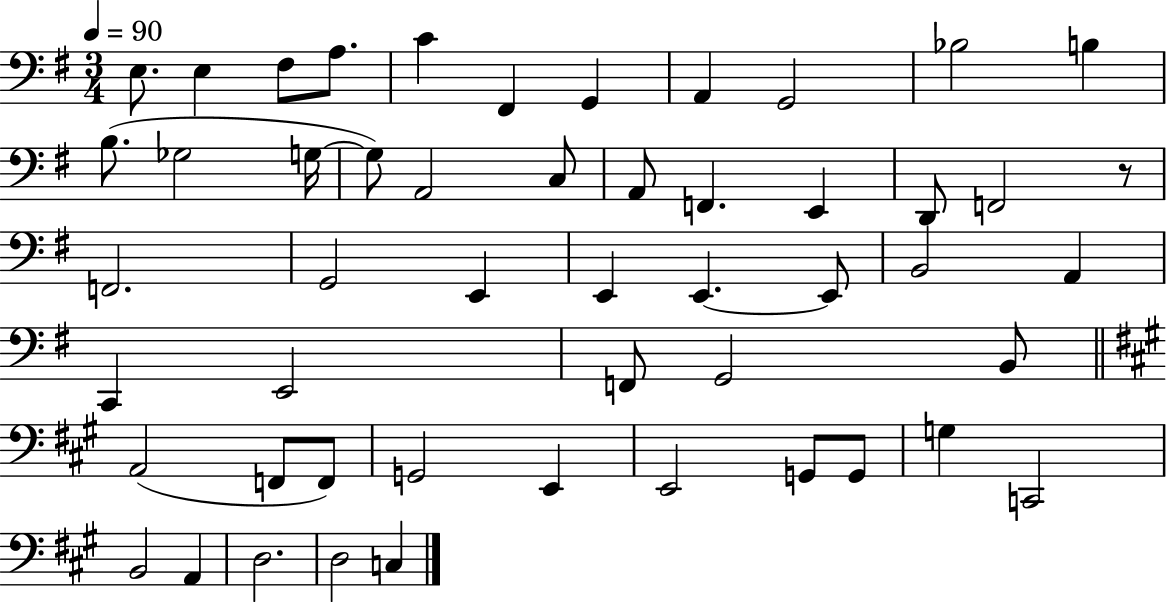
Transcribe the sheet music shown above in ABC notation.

X:1
T:
M:3/4
L:1/8
Q:1/4=90
K:G clef=bass
E,3/2 E,2 F, A,3/2 | C2 F,,2 G,,2 | A,,2 G,,4 | _B,4 =B,2 |
(B,3/2 _G,4 =G,/2- | G,) A,,4 C, | A,, =F,,3 E,,2 | D,, =F,,4 z |
=F,,6 | G,,4 E,,2 | E,,2 E,,3- E,, | B,,4 A,,2 |
C,,2 E,,4 | =F,, G,,4 B,, ||
K:A clef=bass
(A,,4 =F,, =F,,) | =G,,4 E,,2 | E,,4 =G,, =G,, | =G,2 =C,,4 |
B,,4 A,,2 | D,6 | D,4 =C,2 |]